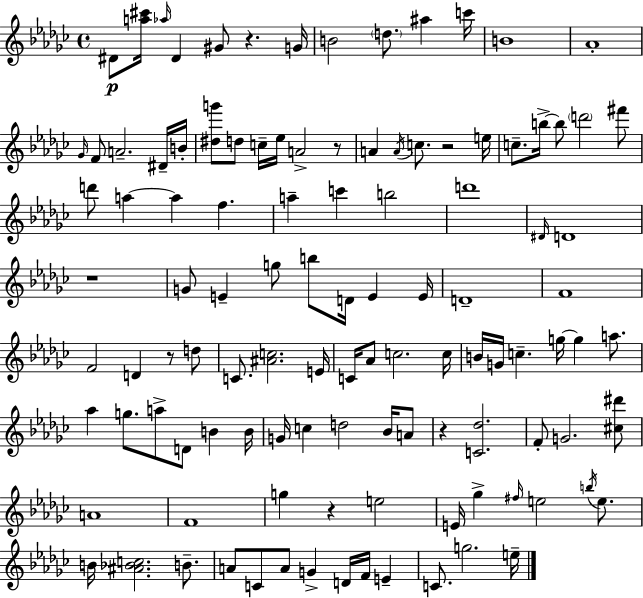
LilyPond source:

{
  \clef treble
  \time 4/4
  \defaultTimeSignature
  \key ees \minor
  dis'8\p <a'' cis'''>16 \grace { aes''16 } dis'4 gis'8 r4. g'16 | b'2 \parenthesize d''8. ais''4 c'''16 | b'1 | aes'1-. | \break \grace { ges'16 } f'8 a'2.-- dis'16-- b'16-. | <dis'' g'''>8 d''8 c''16-- ees''16 a'2-> r8 | a'4 \acciaccatura { a'16 } c''8. r2 e''16 | c''8.-- b''16->~ b''8 \parenthesize d'''2 fis'''8 | \break d'''8 a''4~ a''4 f''4. | a''4-- c'''4 b''2 | d'''1 | \grace { dis'16 } d'1 | \break r1 | g'8 e'4-- g''8 b''8 d'16 e'4 e'16 | d'1-- | f'1 | \break f'2 d'4 r8 d''8 | c'8. <ais' c''>2. e'16 | c'16 aes'8 c''2. c''16 | b'16 g'16 c''4.-- g''16~ g''4 a''8. | \break aes''4 g''8. a''8-> d'8 b'4 b'16 | g'16 c''4 d''2 bes'16 a'8 | r4 <c' des''>2. | f'8-. g'2. <cis'' dis'''>8 | \break a'1 | f'1 | g''4 r4 e''2 | e'16 ges''4-> \grace { fis''16 } e''2 \acciaccatura { b''16 } e''8. | \break b'16 <ais' bes' c''>2. b'8.-- | a'8 c'8 a'8 g'4-> d'16 f'16 e'4-- | c'8. g''2. e''16-- | \bar "|."
}